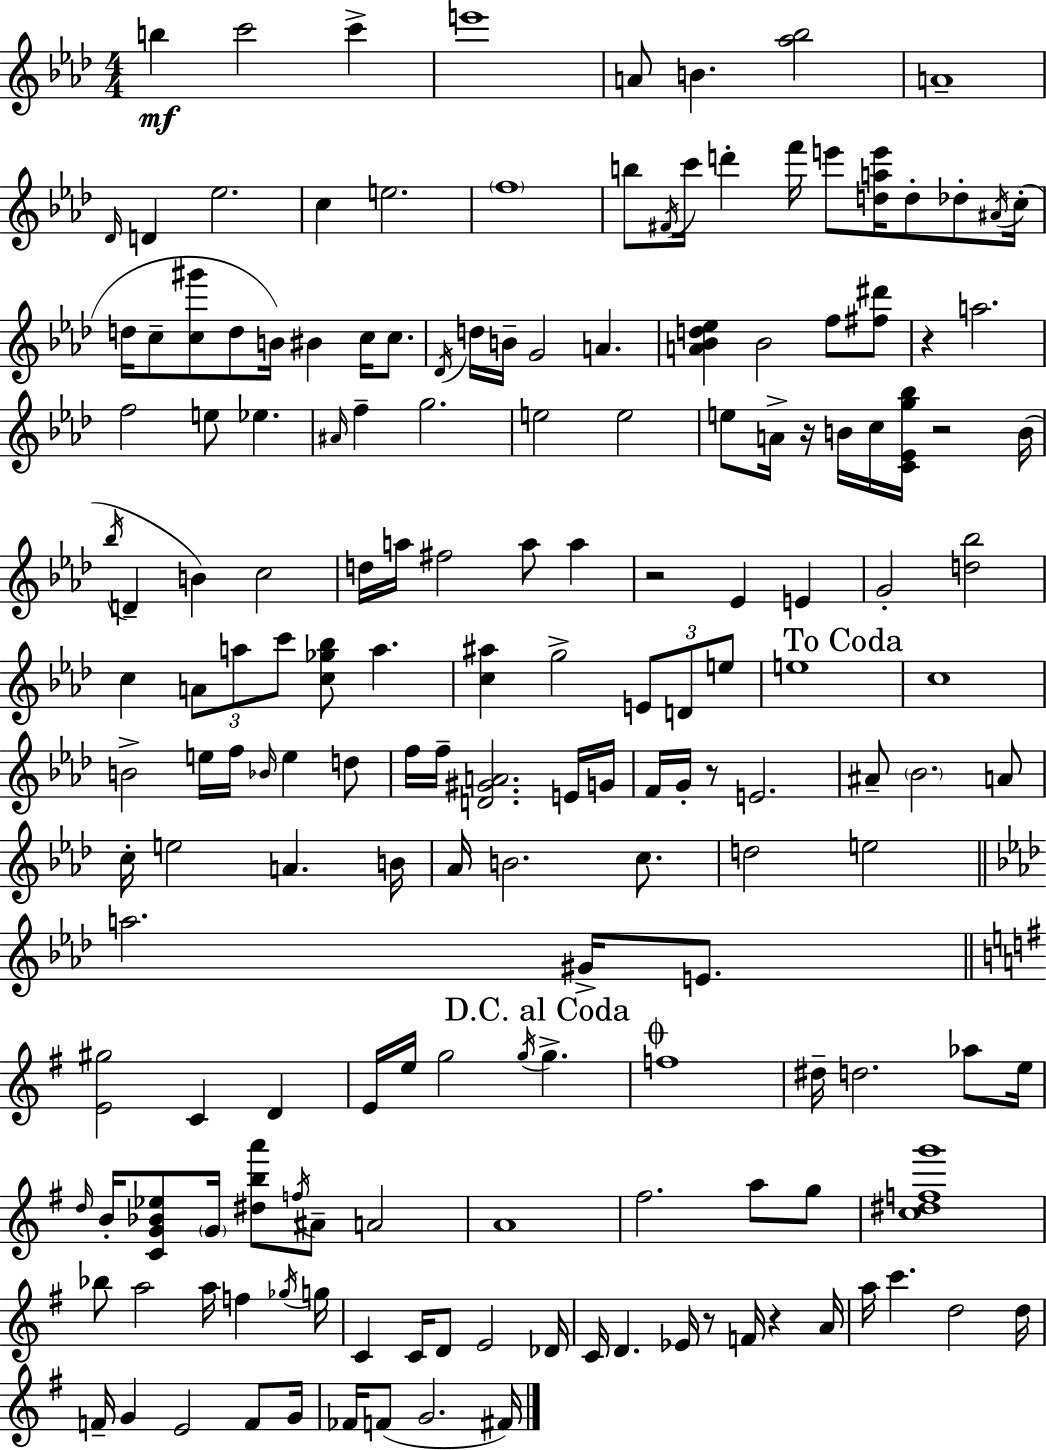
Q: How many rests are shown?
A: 7